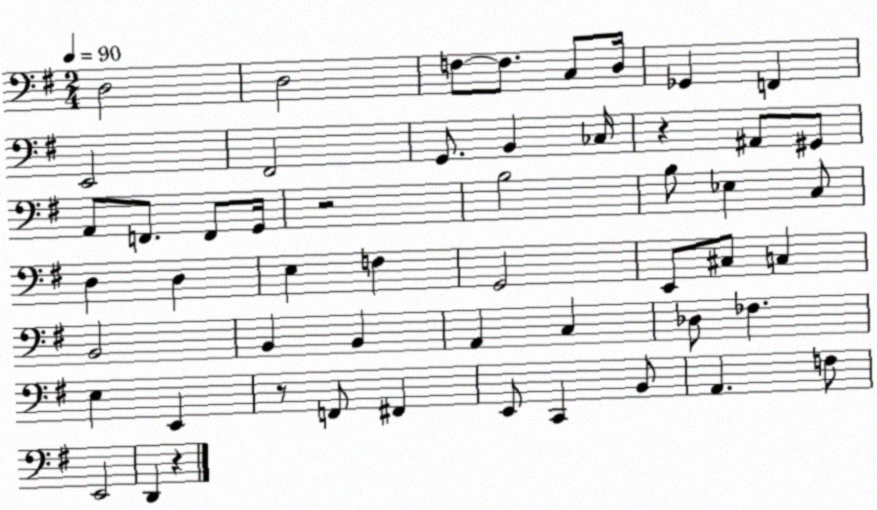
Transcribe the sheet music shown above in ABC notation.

X:1
T:
M:2/4
L:1/8
Q:1/4=90
K:G clef=bass
D,4 | D,4 | =F,- =F,3/2 C, D,/2 | _G,,2 =F,,2 |
E,,4 | F,,4 | G,,3/2 B,,2 _C,/2 | z2 ^A,, ^G,, |
A,, =F,,3/2 =F,, G,,/2 | z4 | B,4 | B, _E,2 C, |
D,2 D,2 | E,2 =F,2 | G,,4 | E,, ^C, =C,2 |
B,,4 | B,,2 B,,2 | A,,2 C,2 | _D, _F,3 |
E,2 E,,2 | z =F,, ^F,,2 | E,, C,,2 B,, | A,,3 =F, |
E,,4 | D,,2 z2 |]